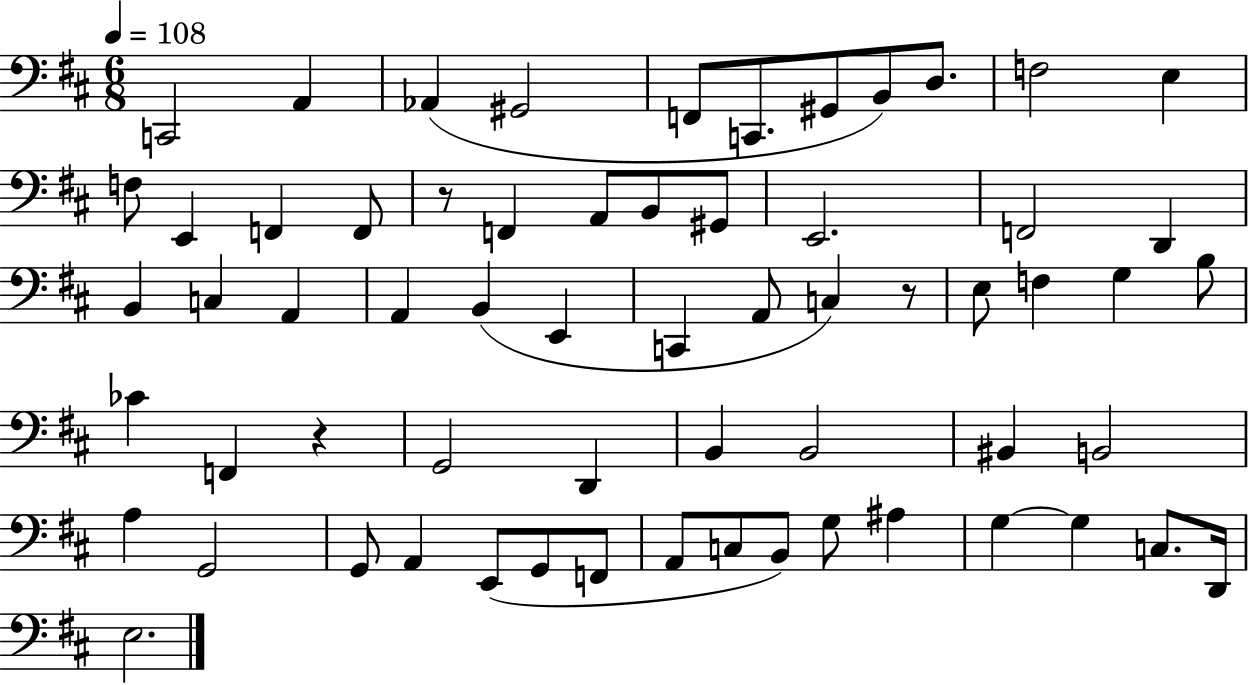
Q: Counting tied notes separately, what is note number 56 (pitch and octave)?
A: G3